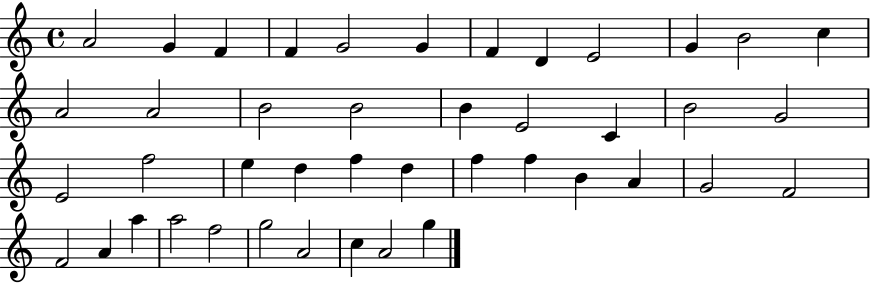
{
  \clef treble
  \time 4/4
  \defaultTimeSignature
  \key c \major
  a'2 g'4 f'4 | f'4 g'2 g'4 | f'4 d'4 e'2 | g'4 b'2 c''4 | \break a'2 a'2 | b'2 b'2 | b'4 e'2 c'4 | b'2 g'2 | \break e'2 f''2 | e''4 d''4 f''4 d''4 | f''4 f''4 b'4 a'4 | g'2 f'2 | \break f'2 a'4 a''4 | a''2 f''2 | g''2 a'2 | c''4 a'2 g''4 | \break \bar "|."
}